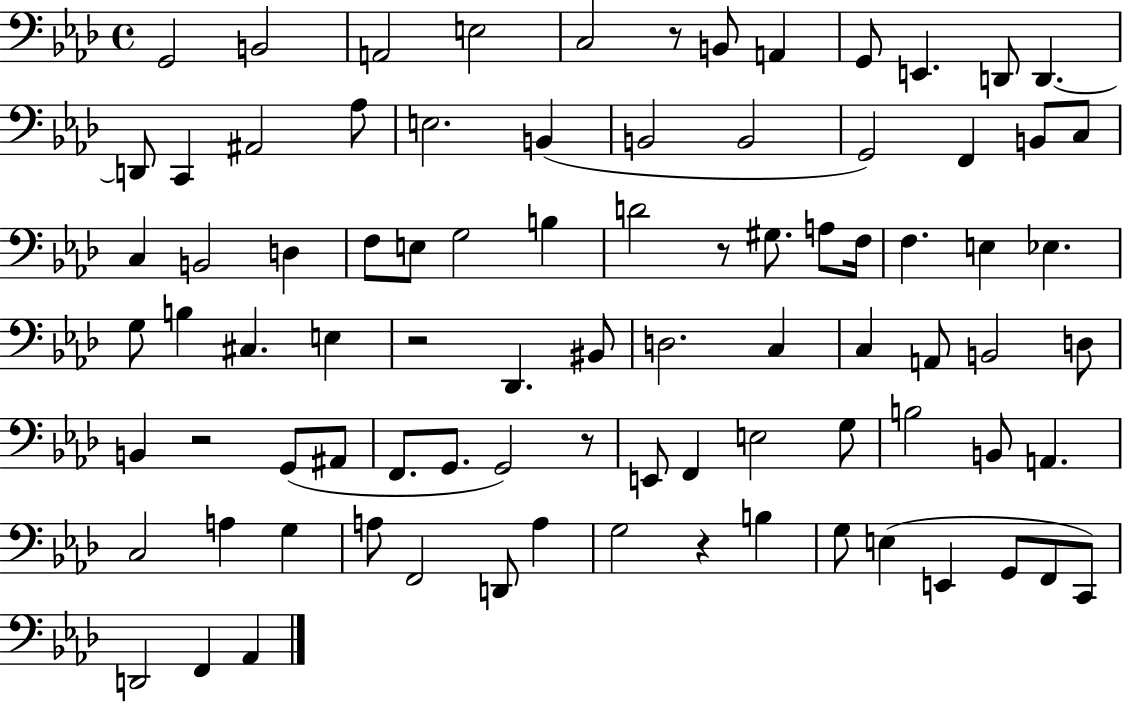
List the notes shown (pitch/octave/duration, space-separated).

G2/h B2/h A2/h E3/h C3/h R/e B2/e A2/q G2/e E2/q. D2/e D2/q. D2/e C2/q A#2/h Ab3/e E3/h. B2/q B2/h B2/h G2/h F2/q B2/e C3/e C3/q B2/h D3/q F3/e E3/e G3/h B3/q D4/h R/e G#3/e. A3/e F3/s F3/q. E3/q Eb3/q. G3/e B3/q C#3/q. E3/q R/h Db2/q. B#2/e D3/h. C3/q C3/q A2/e B2/h D3/e B2/q R/h G2/e A#2/e F2/e. G2/e. G2/h R/e E2/e F2/q E3/h G3/e B3/h B2/e A2/q. C3/h A3/q G3/q A3/e F2/h D2/e A3/q G3/h R/q B3/q G3/e E3/q E2/q G2/e F2/e C2/e D2/h F2/q Ab2/q